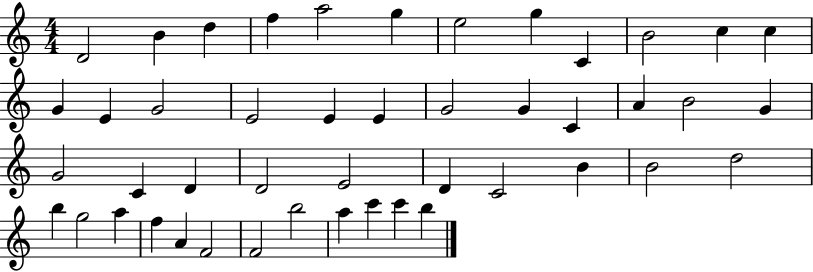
{
  \clef treble
  \numericTimeSignature
  \time 4/4
  \key c \major
  d'2 b'4 d''4 | f''4 a''2 g''4 | e''2 g''4 c'4 | b'2 c''4 c''4 | \break g'4 e'4 g'2 | e'2 e'4 e'4 | g'2 g'4 c'4 | a'4 b'2 g'4 | \break g'2 c'4 d'4 | d'2 e'2 | d'4 c'2 b'4 | b'2 d''2 | \break b''4 g''2 a''4 | f''4 a'4 f'2 | f'2 b''2 | a''4 c'''4 c'''4 b''4 | \break \bar "|."
}